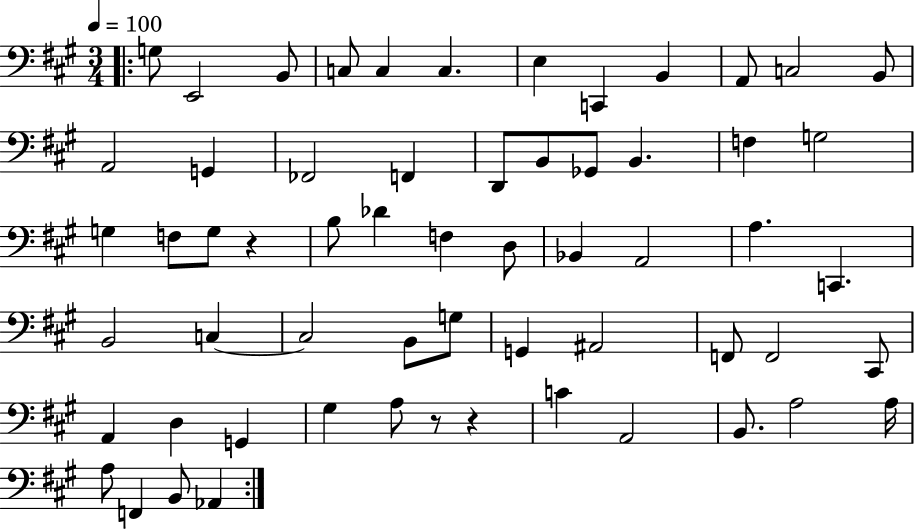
{
  \clef bass
  \numericTimeSignature
  \time 3/4
  \key a \major
  \tempo 4 = 100
  \repeat volta 2 { \bar ".|:" g8 e,2 b,8 | c8 c4 c4. | e4 c,4 b,4 | a,8 c2 b,8 | \break a,2 g,4 | fes,2 f,4 | d,8 b,8 ges,8 b,4. | f4 g2 | \break g4 f8 g8 r4 | b8 des'4 f4 d8 | bes,4 a,2 | a4. c,4. | \break b,2 c4~ | c2 b,8 g8 | g,4 ais,2 | f,8 f,2 cis,8 | \break a,4 d4 g,4 | gis4 a8 r8 r4 | c'4 a,2 | b,8. a2 a16 | \break a8 f,4 b,8 aes,4 | }
}